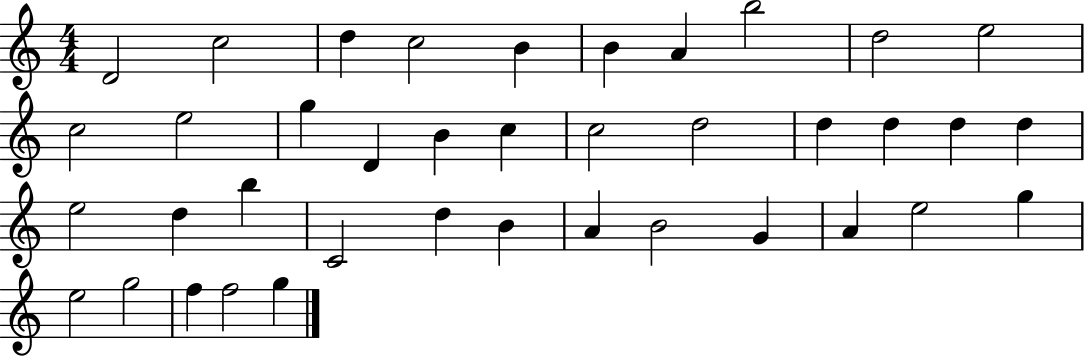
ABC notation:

X:1
T:
M:4/4
L:1/8
K:C
D4 c4 | d2 c4 B2 | B2 A2 b4 | d4 e4 |
c4 e4 | g2 D2 B2 c2 | c4 d4 | d2 d2 d2 d2 |
e4 d2 b2 | C4 d2 B2 | A2 B4 G2 | A2 e4 g2 |
e4 g4 | f2 f4 g2 |]